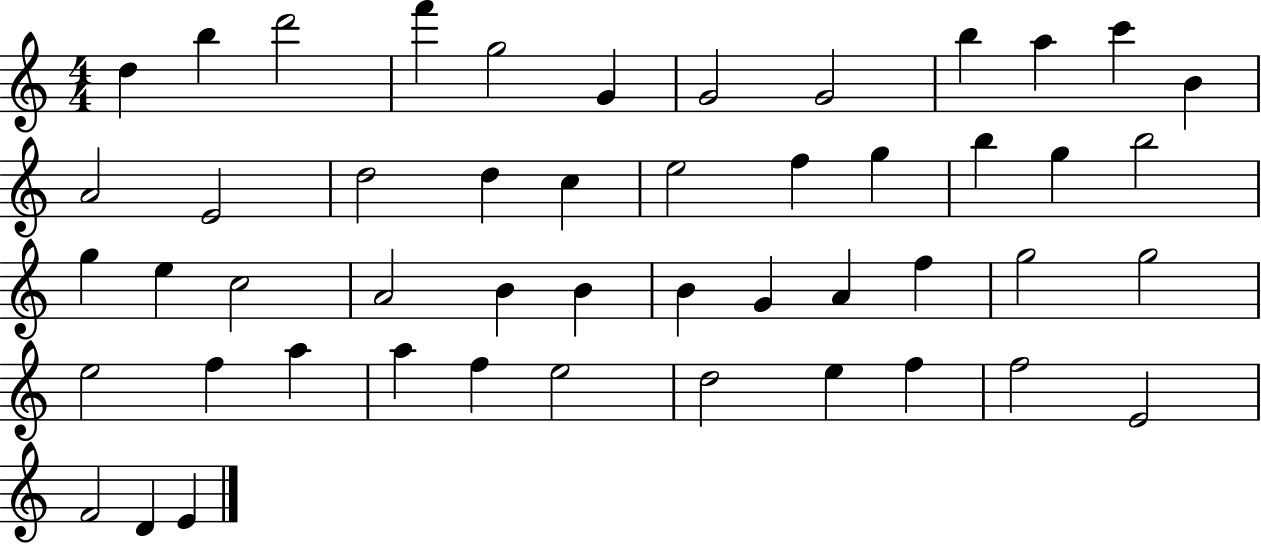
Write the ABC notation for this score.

X:1
T:
M:4/4
L:1/8
K:C
d2 b2 d'4 | f'2 g4 G2 | G4 G4 | b2 a2 c'2 B2 |
A4 E4 | d4 d2 c2 | e4 f2 g2 | b2 g2 b4 |
g2 e2 c4 | A4 B2 B2 | B2 G2 A2 f2 | g4 g4 |
e4 f2 a2 | a2 f2 e4 | d4 e2 f2 | f4 E4 |
F4 D2 E2 |]